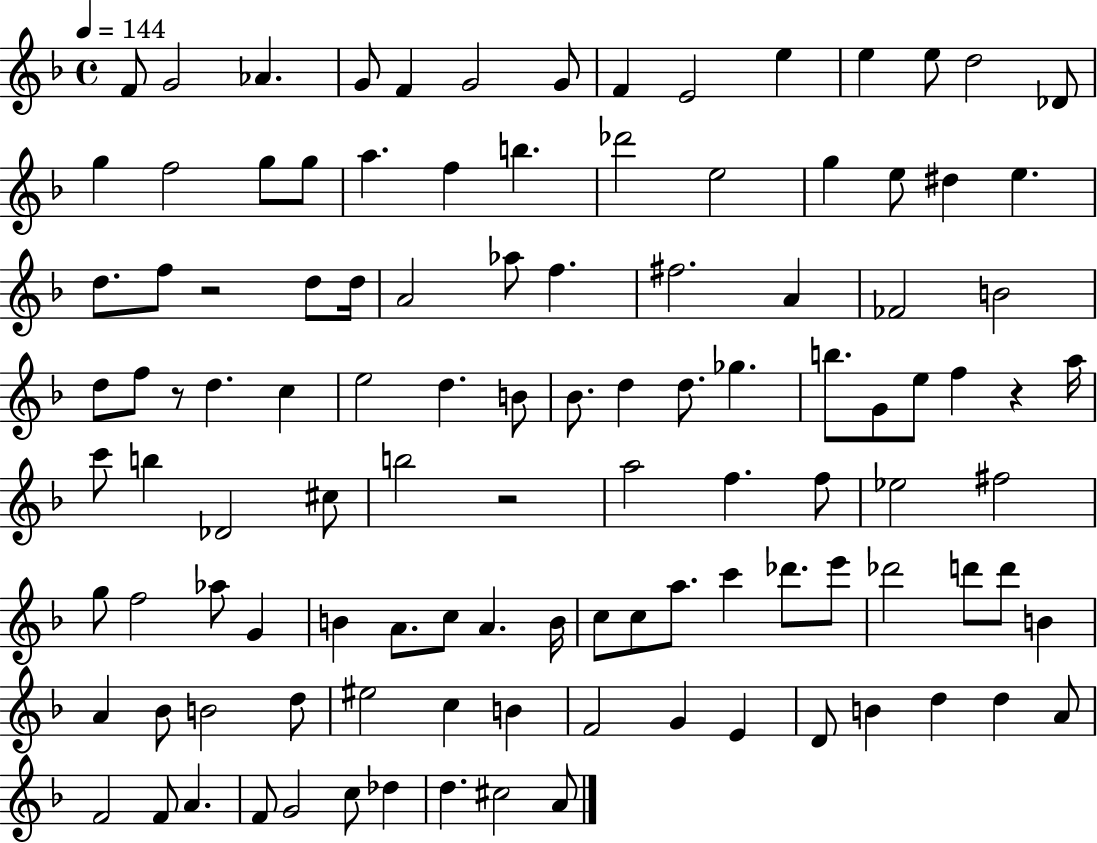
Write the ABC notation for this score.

X:1
T:
M:C
L:1/8
Q:1/4=144
K:F
F G4 _A3 | G F2 G4 G | F2 E4 e2 | e2 e d4 _D |
g2 f4 g g | a3 f2 =b3 | _d'4 e4 | g2 e ^d2 e3 |
d3/2 f z4 d d/2 | A4 _a f3 | ^f6 A2 | _F4 =B4 |
d f z d3 c2 | e4 d3 =B | B3/2 d2 d3/2 _g3 | =b3/2 G e f2 z2 a/2 |
c' =b2 _D4 ^c | =b4 z4 | a4 f3 f | _e4 ^f4 |
g f4 _a G2 | =B2 A3/2 c A3 =B/2 | c c a3/2 c'2 _d'3/2 e' | _d'4 =d' =d' =B2 |
A2 B =B4 d | ^e4 c2 =B2 | F4 G2 E2 | D =B2 d2 d2 A |
F4 F A3 | F G4 c _d2 | d3 ^c4 A |]